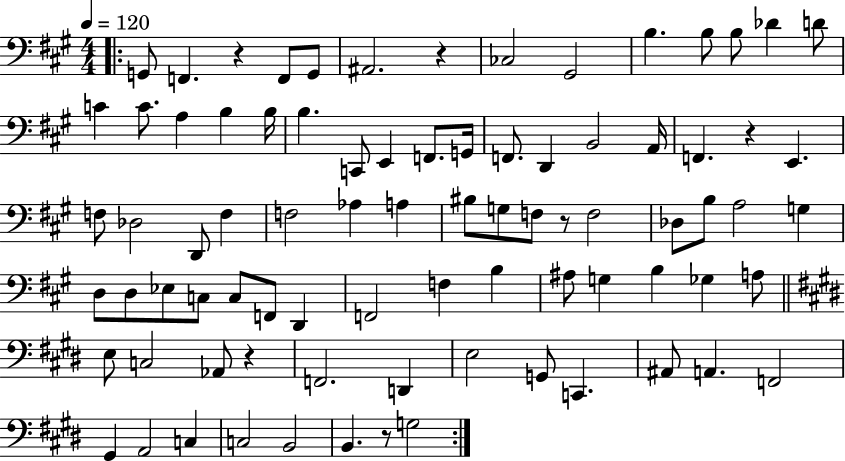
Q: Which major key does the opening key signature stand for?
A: A major